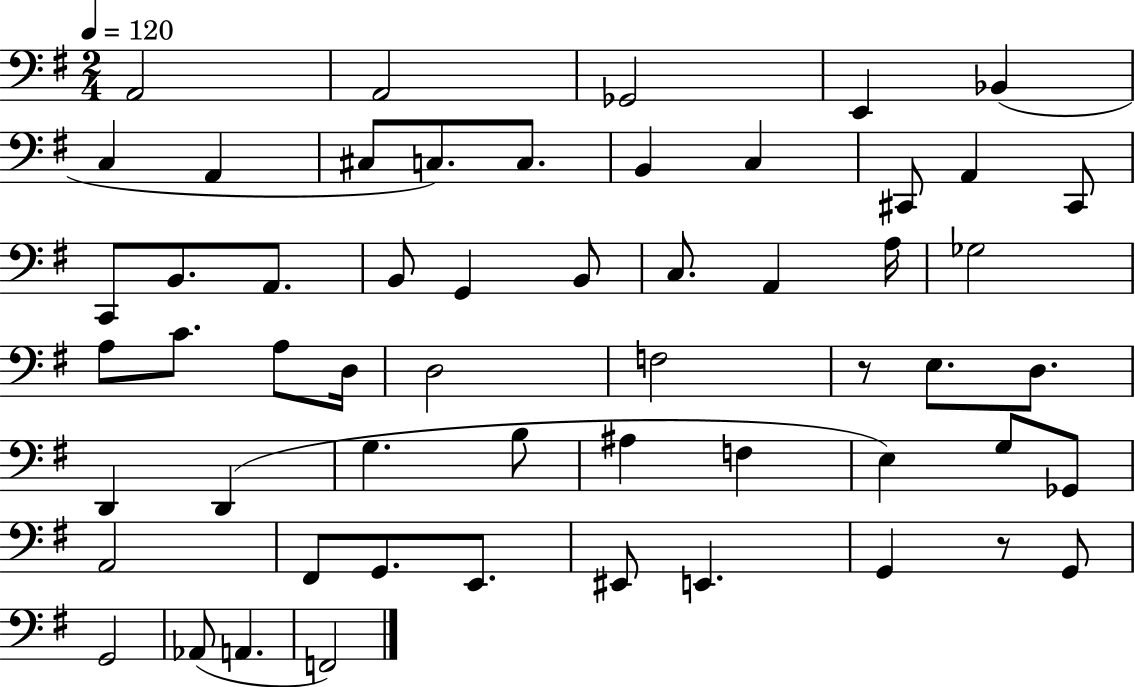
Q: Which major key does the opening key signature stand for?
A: G major